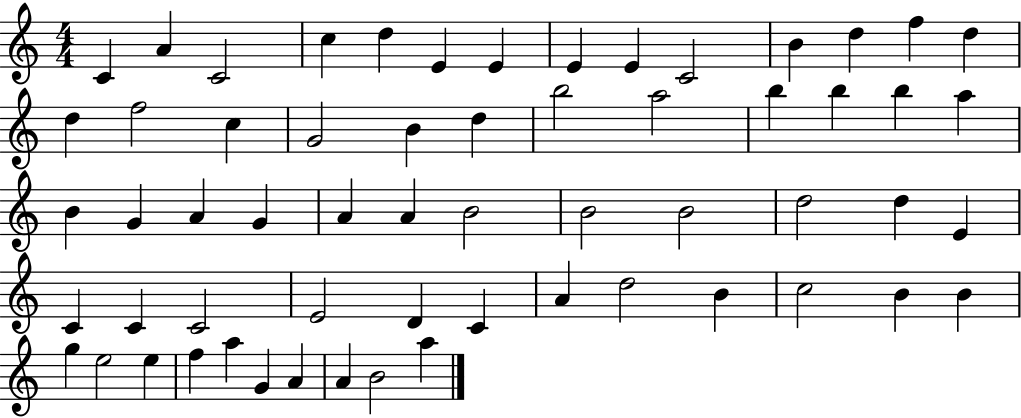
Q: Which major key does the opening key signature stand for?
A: C major